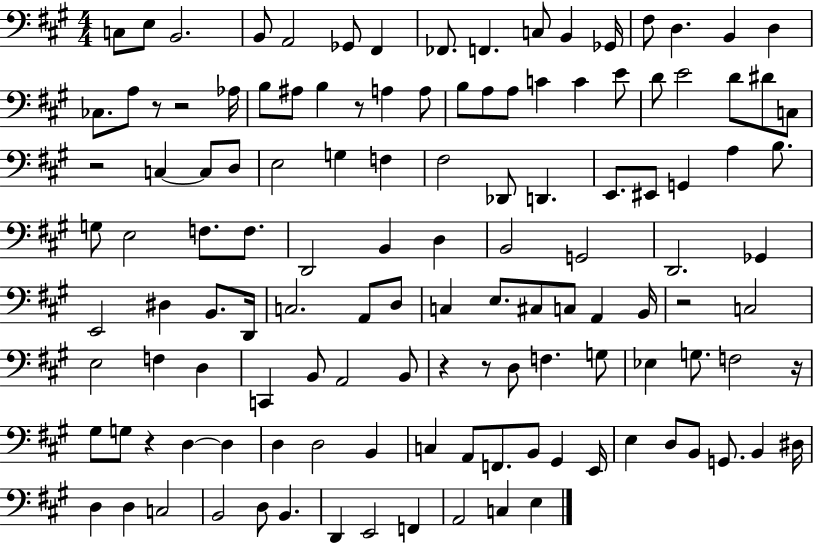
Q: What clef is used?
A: bass